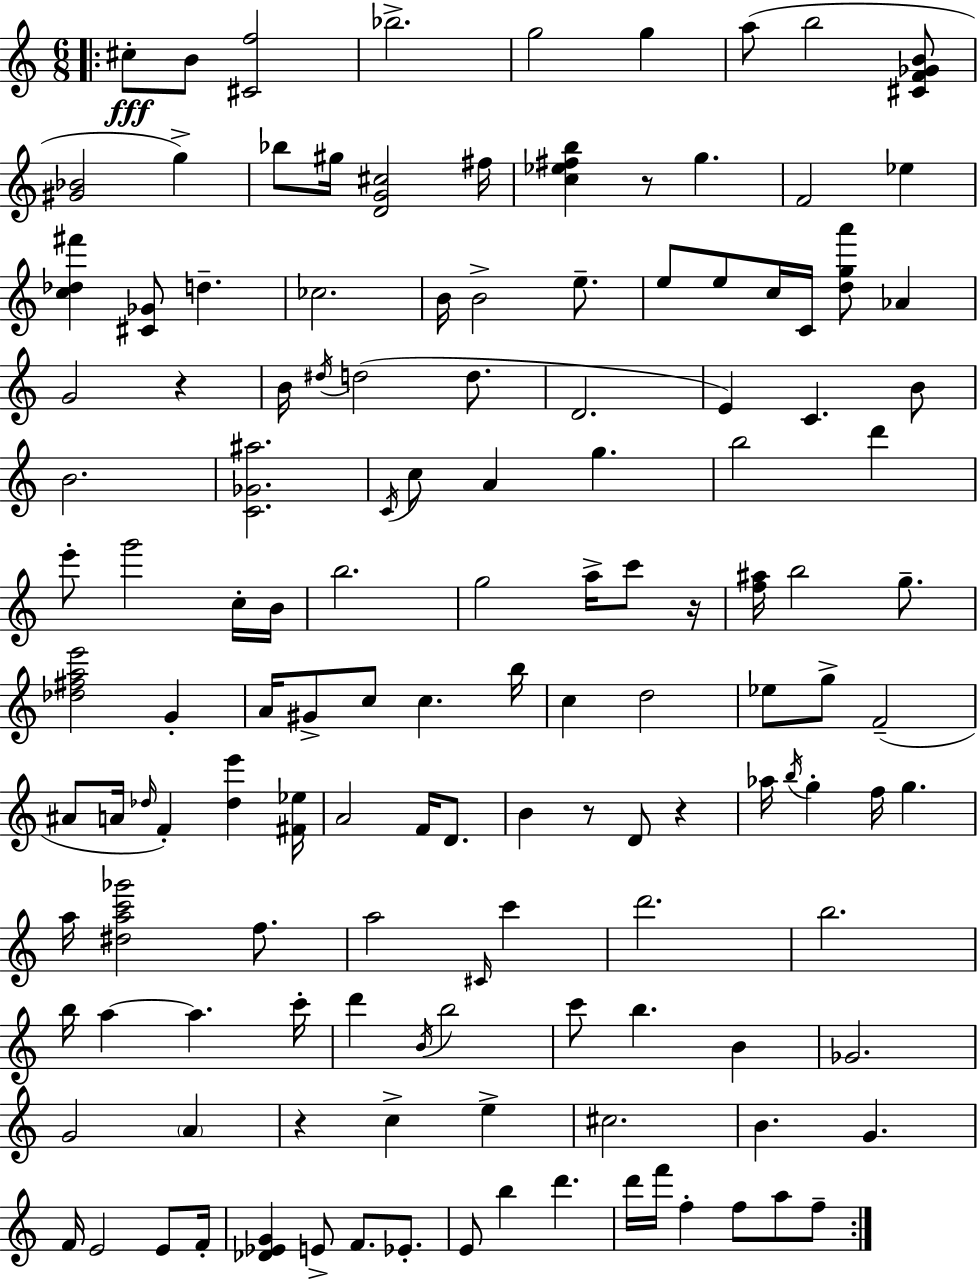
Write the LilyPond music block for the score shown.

{
  \clef treble
  \numericTimeSignature
  \time 6/8
  \key a \minor
  \repeat volta 2 { \bar ".|:" cis''8-.\fff b'8 <cis' f''>2 | bes''2.-> | g''2 g''4 | a''8( b''2 <cis' f' ges' b'>8 | \break <gis' bes'>2 g''4->) | bes''8 gis''16 <d' g' cis''>2 fis''16 | <c'' ees'' fis'' b''>4 r8 g''4. | f'2 ees''4 | \break <c'' des'' fis'''>4 <cis' ges'>8 d''4.-- | ces''2. | b'16 b'2-> e''8.-- | e''8 e''8 c''16 c'16 <d'' g'' a'''>8 aes'4 | \break g'2 r4 | b'16 \acciaccatura { dis''16 } d''2( d''8. | d'2. | e'4) c'4. b'8 | \break b'2. | <c' ges' ais''>2. | \acciaccatura { c'16 } c''8 a'4 g''4. | b''2 d'''4 | \break e'''8-. g'''2 c''16-. b'16 | b''2. | g''2 a''16-> c'''8 r16 | <f'' ais''>16 b''2 g''8.-- | \break <des'' fis'' a'' e'''>2 g'4-. | a'16 gis'8-> c''8 c''4. b''16 | c''4 d''2 | ees''8 g''8-> f'2--( | \break ais'8 a'16 \grace { des''16 }) f'4-. <des'' e'''>4 <fis' ees''>16 | a'2 f'16 d'8. | b'4 r8 d'8 r4 | aes''16 \acciaccatura { b''16 } g''4-. f''16 g''4. | \break a''16 <dis'' a'' c''' ges'''>2 f''8. | a''2 \grace { cis'16 } c'''4 | d'''2. | b''2. | \break b''16 a''4~ a''4. c'''16-. | d'''4 \acciaccatura { b'16 } b''2 | c'''8 b''4. b'4 | ges'2. | \break g'2 \parenthesize a'4 | r4 c''4-> e''4-> | cis''2. | b'4. g'4. | \break f'16 e'2 e'8 f'16-. | <des' ees' g'>4 e'8-> f'8. ees'8.-. | e'8 b''4 d'''4. | d'''16 f'''16 f''4-. f''8 a''8 f''8-- | \break }
}